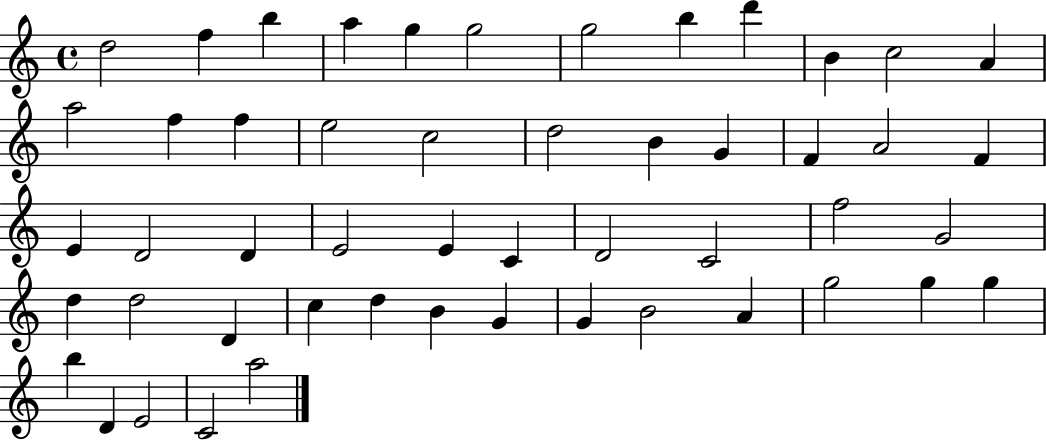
D5/h F5/q B5/q A5/q G5/q G5/h G5/h B5/q D6/q B4/q C5/h A4/q A5/h F5/q F5/q E5/h C5/h D5/h B4/q G4/q F4/q A4/h F4/q E4/q D4/h D4/q E4/h E4/q C4/q D4/h C4/h F5/h G4/h D5/q D5/h D4/q C5/q D5/q B4/q G4/q G4/q B4/h A4/q G5/h G5/q G5/q B5/q D4/q E4/h C4/h A5/h